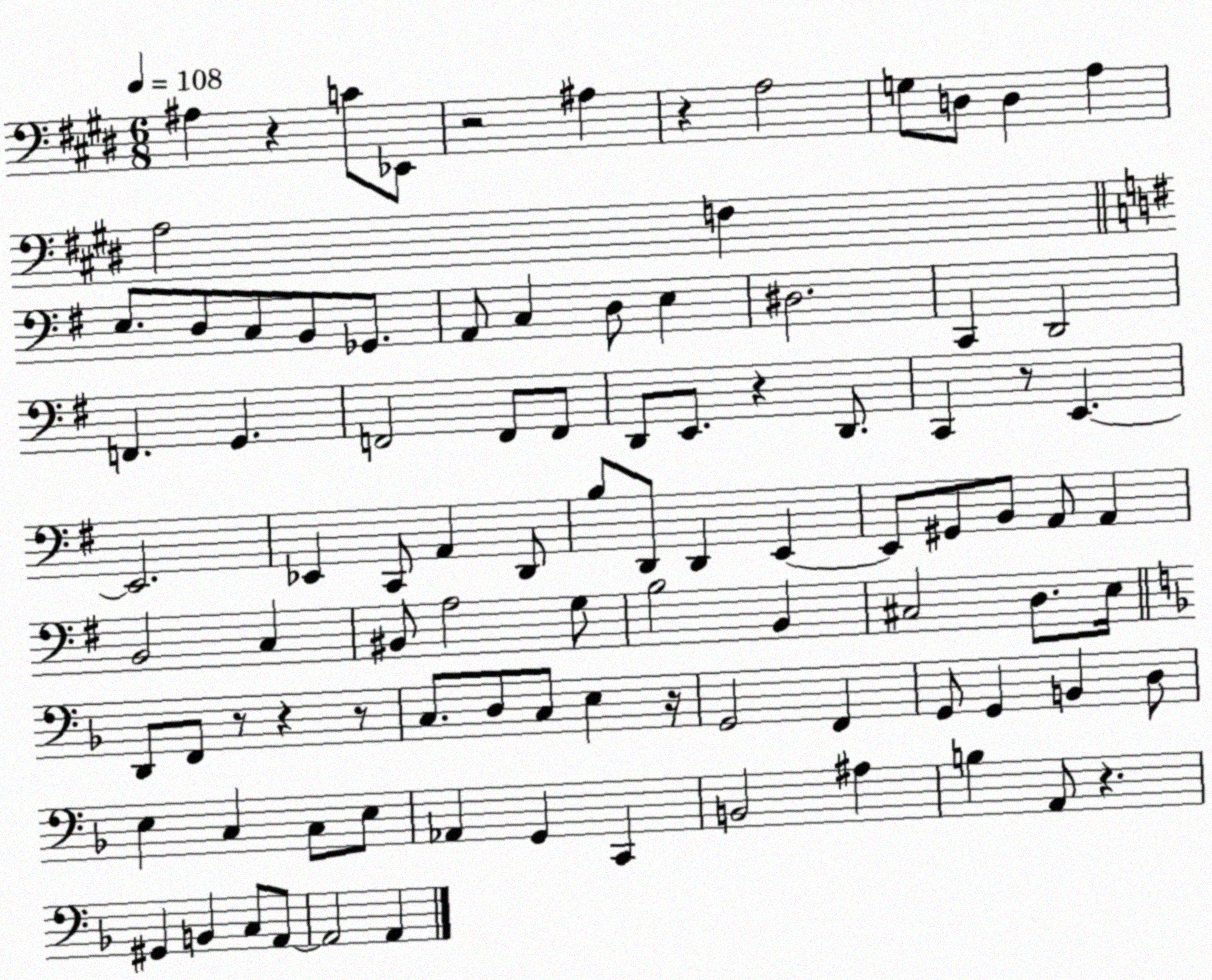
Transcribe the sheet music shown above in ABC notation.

X:1
T:
M:6/8
L:1/8
Q:1/4=108
K:E clef=bass
^A,2 z2 =C _E,, | z4 ^A,2 | z2 A,4 | =G, =D, =D,2 A,2 |
A,4 =F,2 ||
K:G clef=bass
E,3/2 D, C, B,, _G,,3/2 | A,, C,2 D, E,2 | ^D,6 | C,,2 D,,4 |
=F,,3 G,,3 | =F,,4 =F,, =F,, | D,, E,,3/2 z2 D,,3/2 | C,,2 z E,,3- |
E,,6 | _E,,2 C,, A,,2 D,, | B, D,, D,,2 E,,2- | E,, ^G,, B,, A,, A,,2 |
B,,4 C,2 | ^B,, A,4 G, | B,4 B,,2 | ^C,4 D,3/2 E,/2 ||
K:F clef=bass
D,, F,, z z2 z | C,3/2 D, C, E,2 z/2 | G,,4 F,,2 | G,, G,,2 =B,,2 D, |
E,2 C,2 C, E, | _A,,2 G,,2 C,,2 | =B,,4 ^A,2 | =B,2 A,, z3 |
^G,,2 =B,,2 C, A,,- | A,,4 A,,2 |]